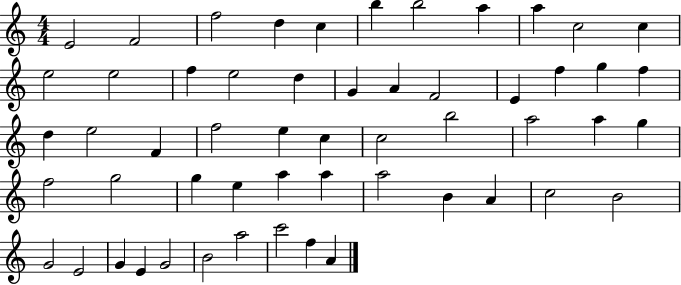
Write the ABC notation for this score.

X:1
T:
M:4/4
L:1/8
K:C
E4 F4 | f4 d2 c2 | b2 b4 a2 | a2 c4 c2 |
e4 e4 | f2 e4 d2 | G2 A2 F4 | E2 f2 g2 f2 |
d2 e4 F2 | f4 e2 c2 | c4 b4 | a4 a2 g2 |
f4 g4 | g2 e2 a2 a2 | a4 B2 A2 | c4 B4 |
G4 E4 | G2 E2 G4 | B4 a4 | c'4 f2 A2 |]